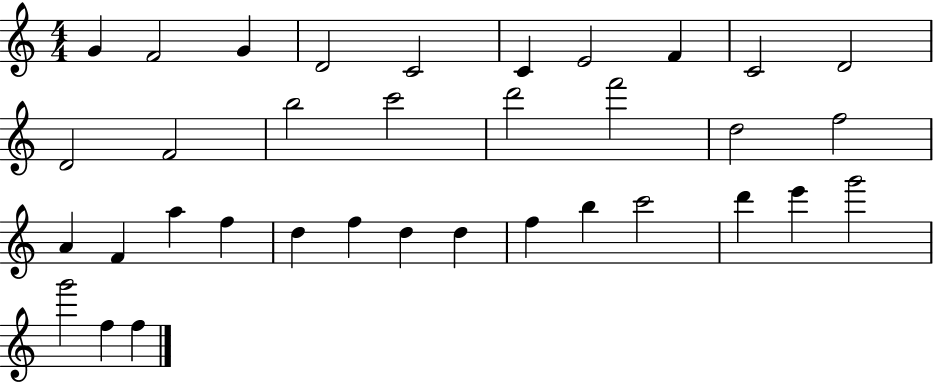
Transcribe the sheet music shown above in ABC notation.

X:1
T:
M:4/4
L:1/8
K:C
G2 F4 G2 | D4 C4 | C2 E4 F2 | C4 D4 |
D4 F4 | b4 c'4 | d'4 f'4 | d4 f4 |
A2 F2 a2 f2 | d2 f2 d2 d2 | f2 b2 c'4 | d'2 e'2 g'4 |
g'4 f2 f2 |]